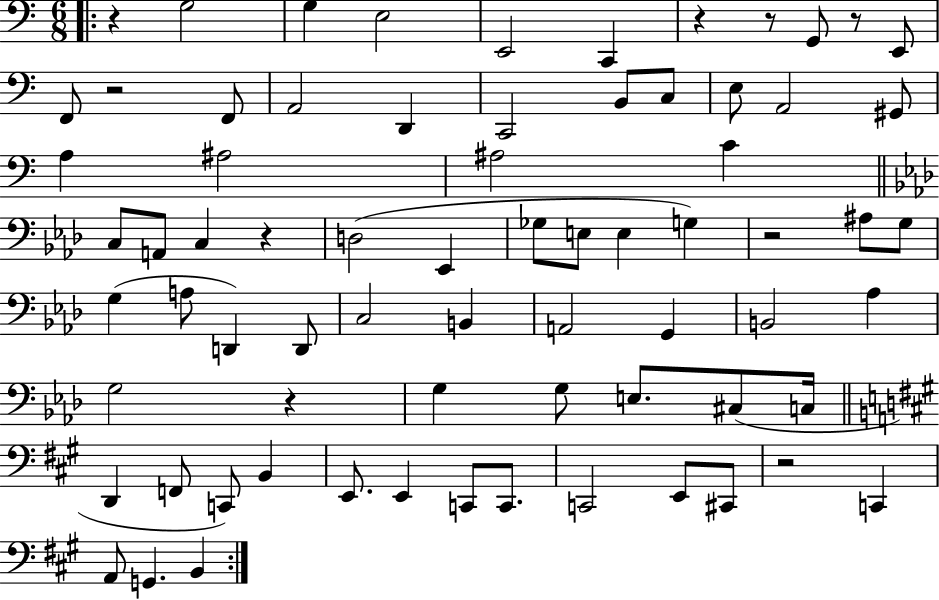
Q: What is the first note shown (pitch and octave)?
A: G3